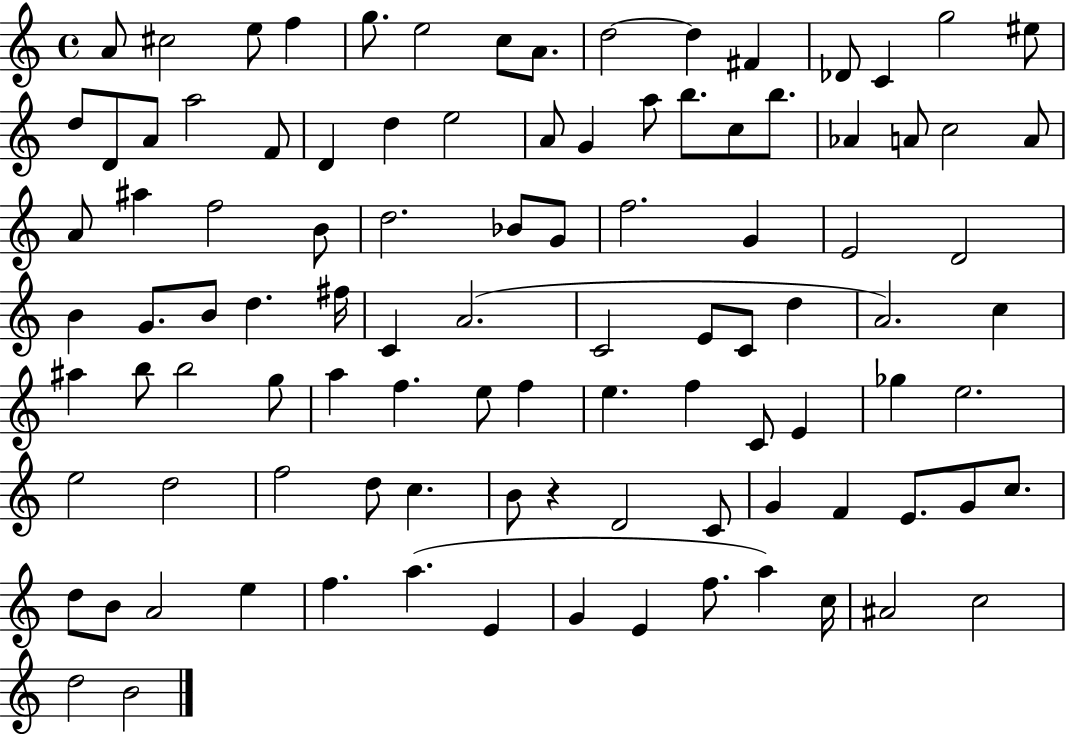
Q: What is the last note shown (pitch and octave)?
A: B4